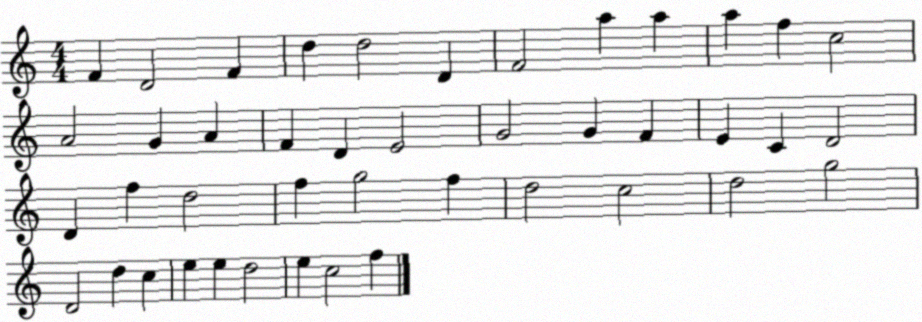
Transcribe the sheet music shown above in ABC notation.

X:1
T:
M:4/4
L:1/8
K:C
F2 D4 F2 | d2 d4 D2 | F4 a2 a2 | a2 f2 c4 |
A4 G2 A2 | F2 D2 E4 | G4 G2 F2 | E2 C2 D4 |
D2 f2 d4 | f2 g4 f2 | d4 c4 | d4 g4 |
D4 d2 c2 | e2 e2 d4 | e2 c4 f2 |]